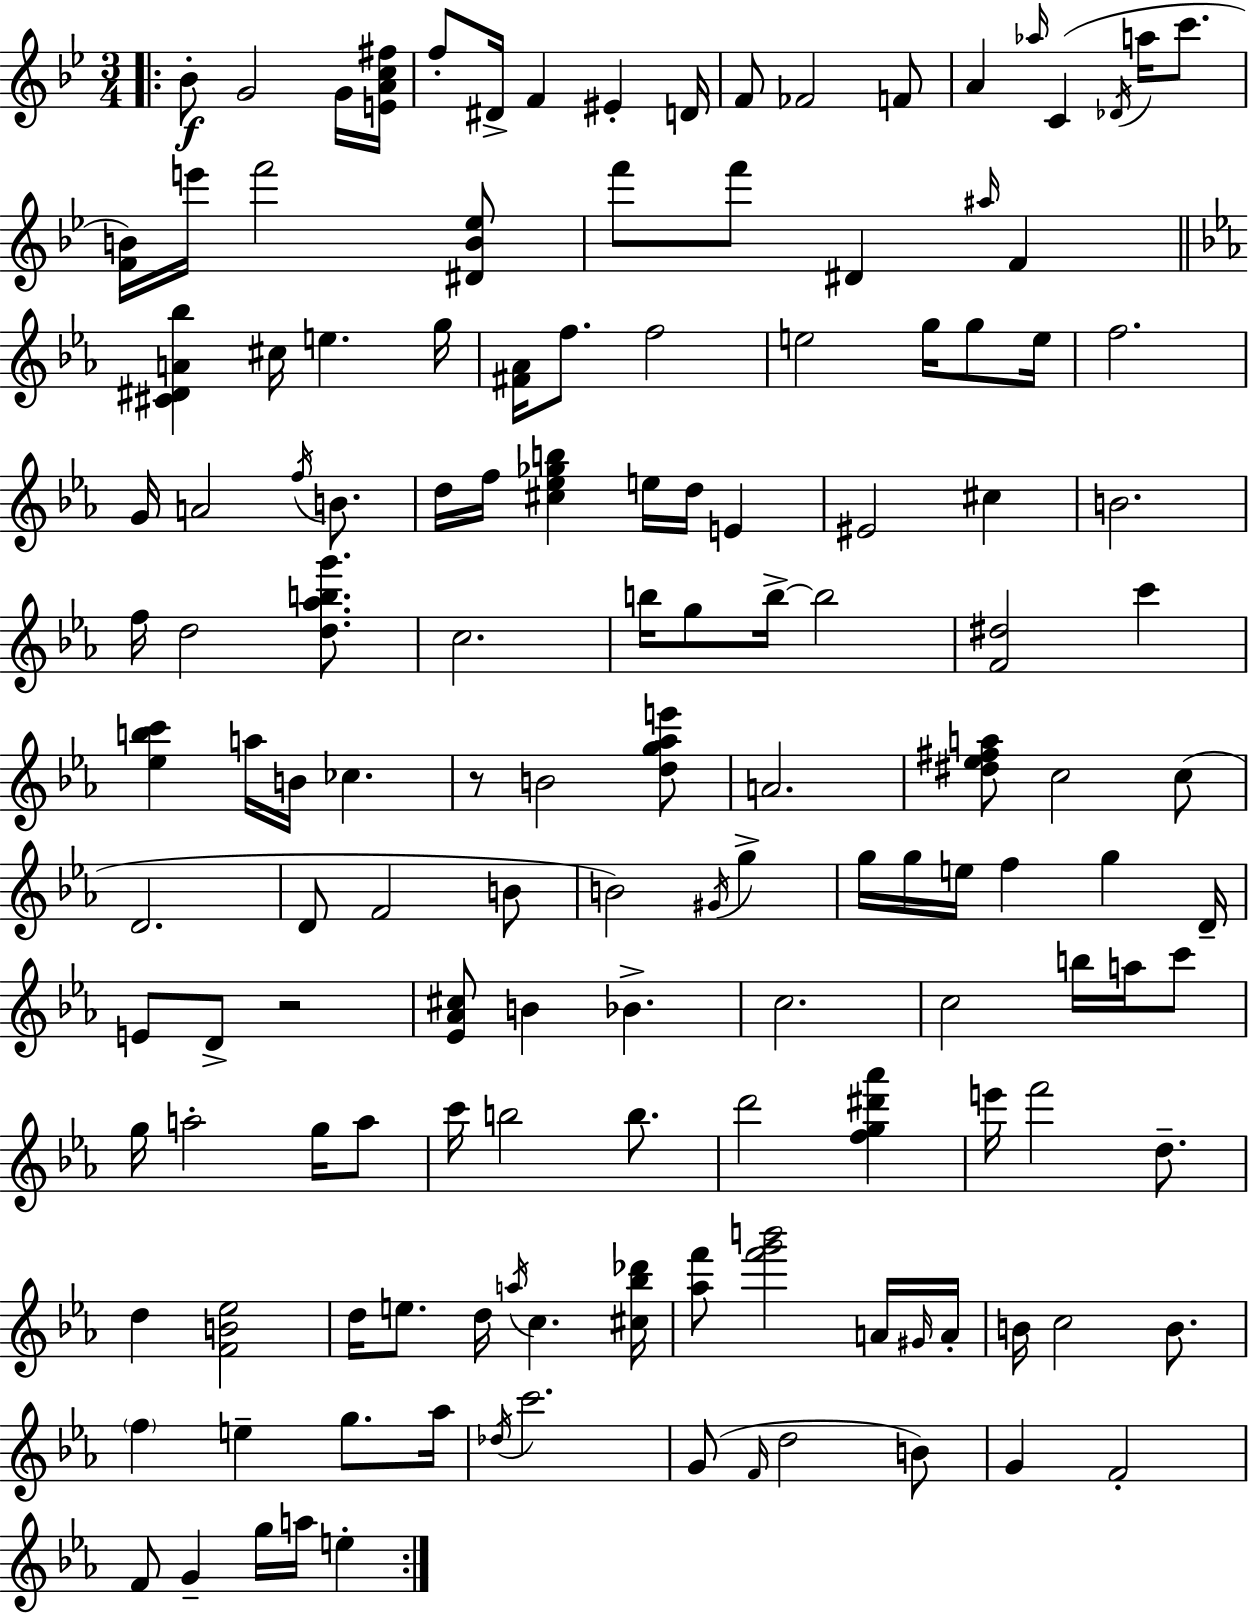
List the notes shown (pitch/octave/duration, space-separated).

Bb4/e G4/h G4/s [E4,A4,C5,F#5]/s F5/e D#4/s F4/q E#4/q D4/s F4/e Fb4/h F4/e A4/q {Ab5/s} C4/q {Db4/s} A5/s C6/e. [F4,B4]/s E6/s F6/h [D#4,B4,Eb5]/e F6/e F6/e D#4/q {A#5/s} F4/q [C#4,D#4,A4,Bb5]/q C#5/s E5/q. G5/s [F#4,Ab4]/s F5/e. F5/h E5/h G5/s G5/e E5/s F5/h. G4/s A4/h {F5/s} B4/e. D5/s F5/s [C#5,Eb5,Gb5,B5]/q E5/s D5/s E4/q E#4/h C#5/q B4/h. F5/s D5/h [D5,Ab5,B5,G6]/e. C5/h. B5/s G5/e B5/s B5/h [F4,D#5]/h C6/q [Eb5,B5,C6]/q A5/s B4/s Cb5/q. R/e B4/h [D5,G5,Ab5,E6]/e A4/h. [D#5,Eb5,F#5,A5]/e C5/h C5/e D4/h. D4/e F4/h B4/e B4/h {G#4/s} G5/q G5/s G5/s E5/s F5/q G5/q D4/s E4/e D4/e R/h [Eb4,Ab4,C#5]/e B4/q Bb4/q. C5/h. C5/h B5/s A5/s C6/e G5/s A5/h G5/s A5/e C6/s B5/h B5/e. D6/h [F5,G5,D#6,Ab6]/q E6/s F6/h D5/e. D5/q [F4,B4,Eb5]/h D5/s E5/e. D5/s {A5/s} C5/q. [C#5,Bb5,Db6]/s [Ab5,F6]/e [F6,G6,B6]/h A4/s {G#4/s} A4/s B4/s C5/h B4/e. F5/q E5/q G5/e. Ab5/s {Db5/s} C6/h. G4/e {F4/s} D5/h B4/e G4/q F4/h F4/e G4/q G5/s A5/s E5/q